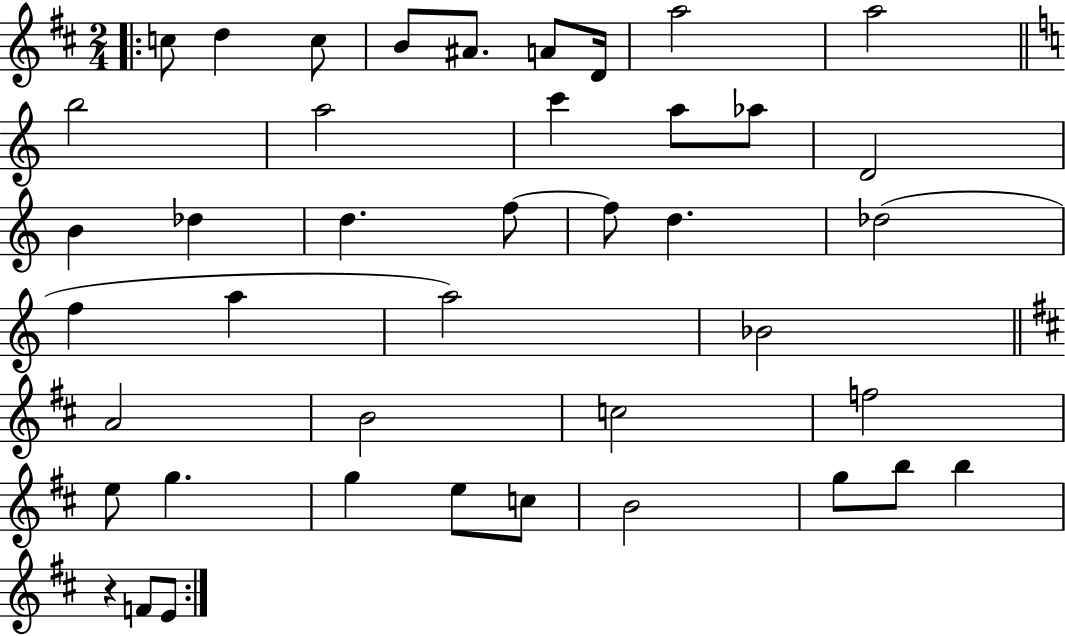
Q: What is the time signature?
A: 2/4